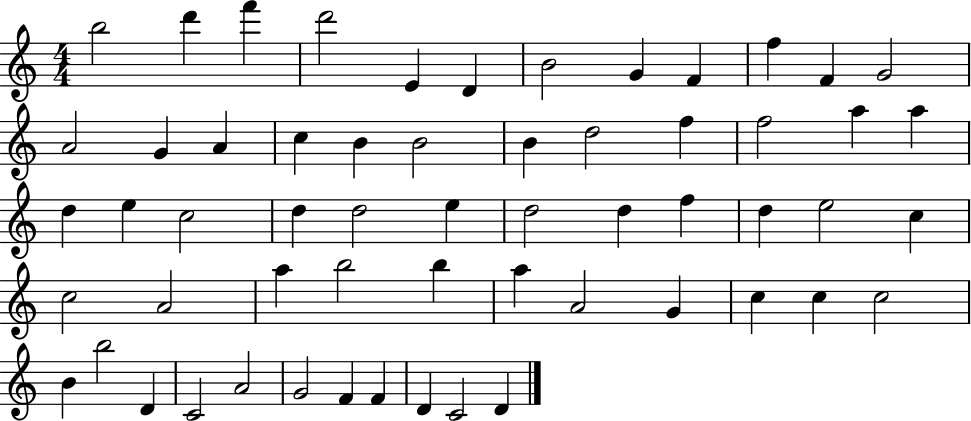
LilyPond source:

{
  \clef treble
  \numericTimeSignature
  \time 4/4
  \key c \major
  b''2 d'''4 f'''4 | d'''2 e'4 d'4 | b'2 g'4 f'4 | f''4 f'4 g'2 | \break a'2 g'4 a'4 | c''4 b'4 b'2 | b'4 d''2 f''4 | f''2 a''4 a''4 | \break d''4 e''4 c''2 | d''4 d''2 e''4 | d''2 d''4 f''4 | d''4 e''2 c''4 | \break c''2 a'2 | a''4 b''2 b''4 | a''4 a'2 g'4 | c''4 c''4 c''2 | \break b'4 b''2 d'4 | c'2 a'2 | g'2 f'4 f'4 | d'4 c'2 d'4 | \break \bar "|."
}